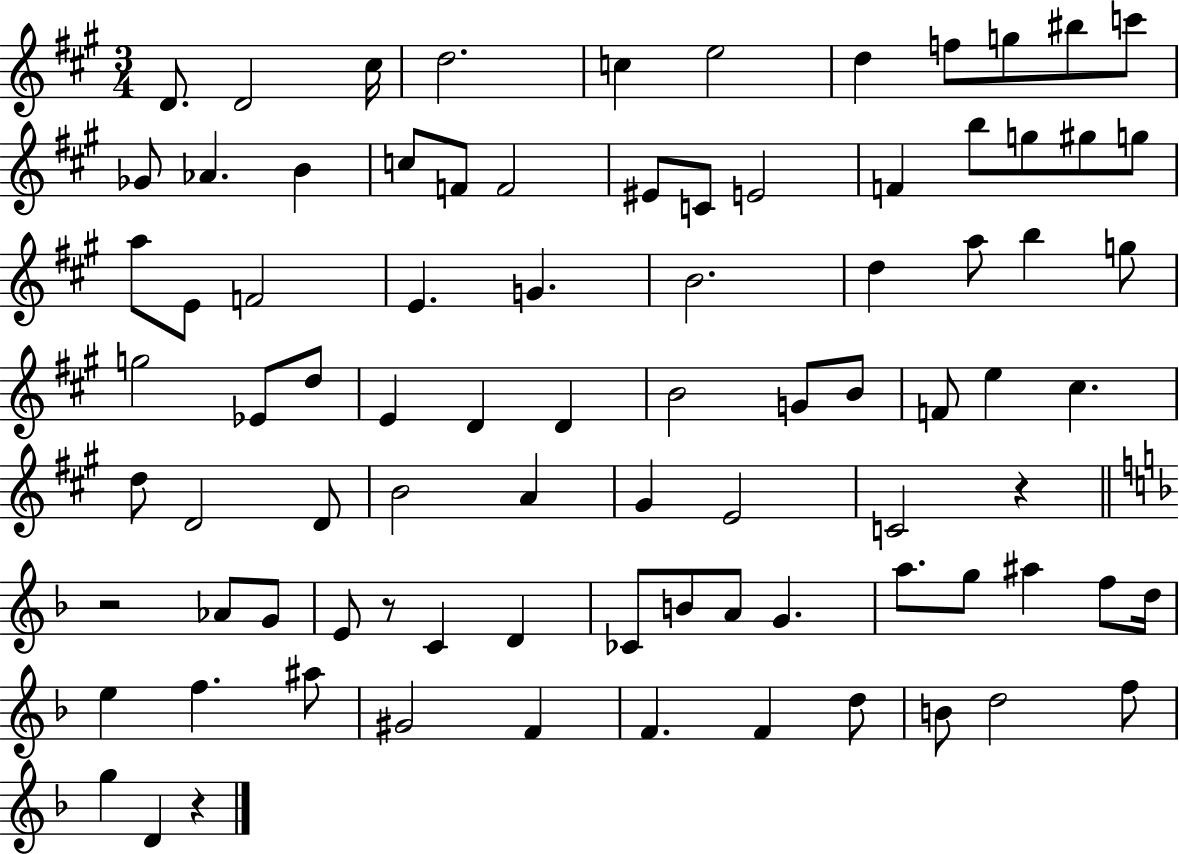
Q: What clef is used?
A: treble